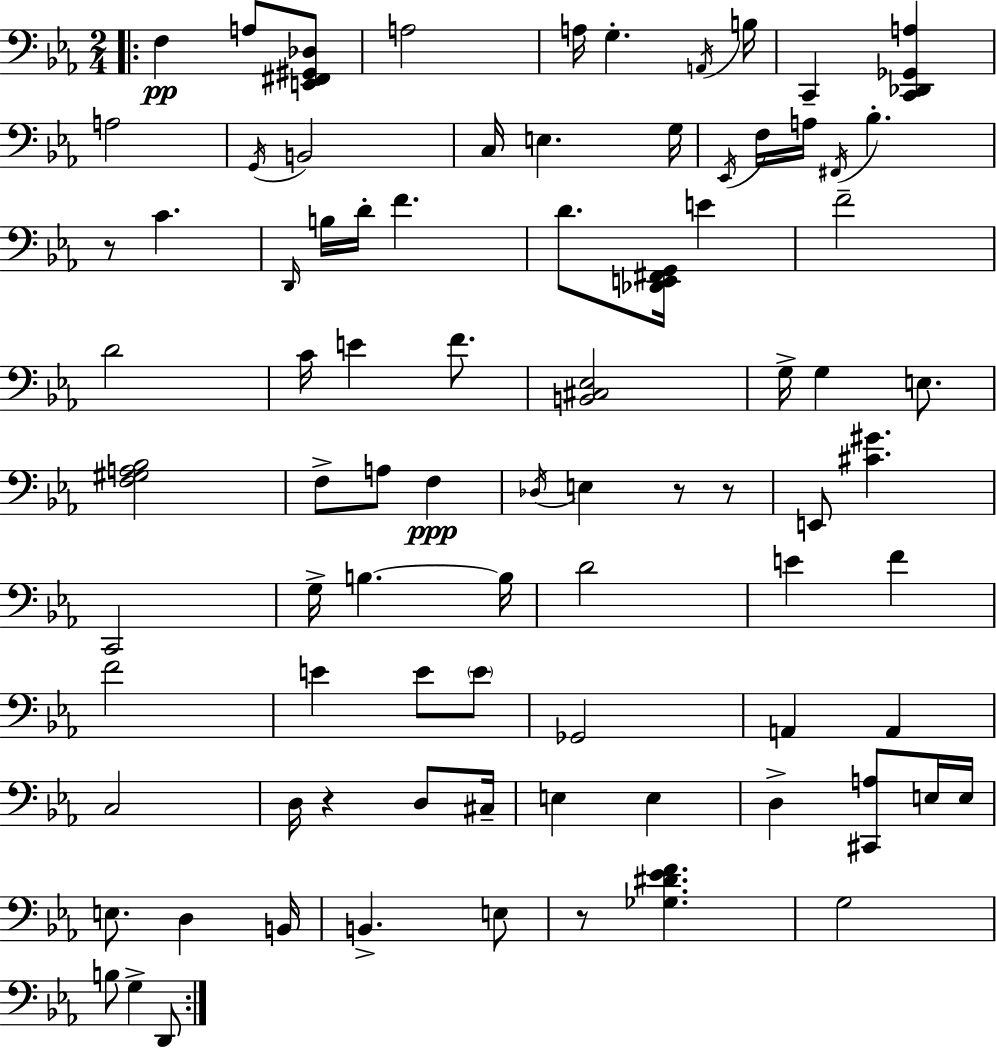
F3/q A3/e [E2,F#2,G#2,Db3]/e A3/h A3/s G3/q. {A2/s} B3/s C2/q [C2,Db2,Gb2,A3]/q A3/h {G2/s} B2/h C3/s E3/q. G3/s {Eb2/s} F3/s A3/s {F#2/s} Bb3/q. R/e C4/q. {D2/s} B3/s D4/s F4/q. D4/e. [Db2,E2,F#2,G2]/s E4/q F4/h D4/h C4/s E4/q F4/e. [B2,C#3,Eb3]/h G3/s G3/q E3/e. [F3,G#3,A3,Bb3]/h F3/e A3/e F3/q {Db3/s} E3/q R/e R/e E2/e [C#4,G#4]/q. C2/h G3/s B3/q. B3/s D4/h E4/q F4/q F4/h E4/q E4/e E4/e Gb2/h A2/q A2/q C3/h D3/s R/q D3/e C#3/s E3/q E3/q D3/q [C#2,A3]/e E3/s E3/s E3/e. D3/q B2/s B2/q. E3/e R/e [Gb3,D#4,Eb4,F4]/q. G3/h B3/e G3/q D2/e